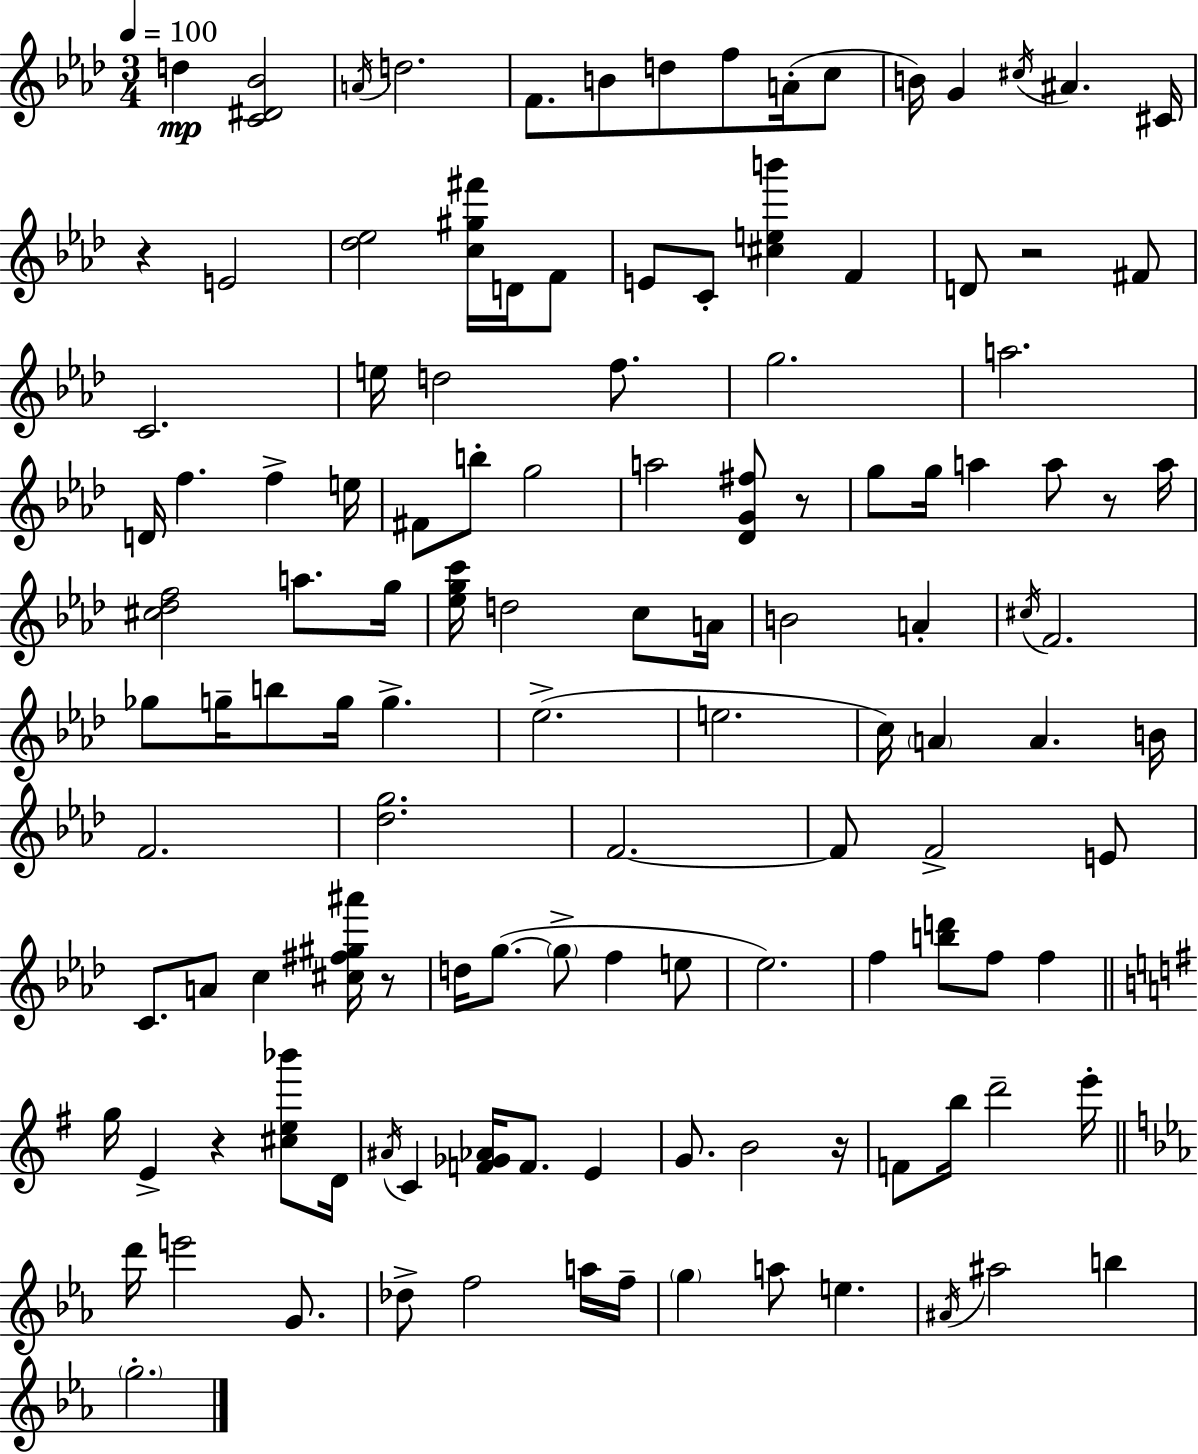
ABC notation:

X:1
T:
M:3/4
L:1/8
Q:1/4=100
K:Ab
!mp!=d2 [C^DB]4 | {/=A/2} =d6 | F3/2 =B =d f (.=A/2 c | =B/2) G2 {/^c/2} ^A3 ^C/2 |
z2 =E4 | [de]4 [c^g^f']/2 =D/2 =F | =E .C [^c=e=b']2 F2 | =D z4 ^F |
C6 | =e/2 =d4 f3/2 | g6 | =a6 |
=D/2 f3 !accent!f2 =e/2 | ^F .=b g4 | =a4 [DG^f] z | g g/2 =a2 =a z =a/2 |
[^cdf]4 =a3/2 g/2 | [egc']/2 =d4 c =A/2 | =B4 .=A2 | {/^c/2} F6 |
_g !tenuto!=g/2 =b =g/2 !accent!=g3 | (!accent!e6 | =e6 | c/2) =A2 =A3 =B/2 |
F6 | [dg]6 | F6- | F !accent!F4 =E |
C3/2 =A c2 [^c^f^g^a']/2 z | =d/2 (g3/2- !accent!g f2 =e | e6) | f2 [=b=d'] f f2 ||
K:G
g/2 !accent!E2 z2 [^ce_b'] D/2 | {/^A/2} C2 [=F_G_A]/2 =F3/2 E2 | G3/2 B4 z/2 | =F b/2 !tenuto!d'4 .e'/2 ||
K:Eb
d'/2 =e'4 G3/2 | !accent!_d f4 =a/2 !tenuto!f/2 | g2 =a =e3 | {/^A/2} ^a4 =b2 |
.g6 |]